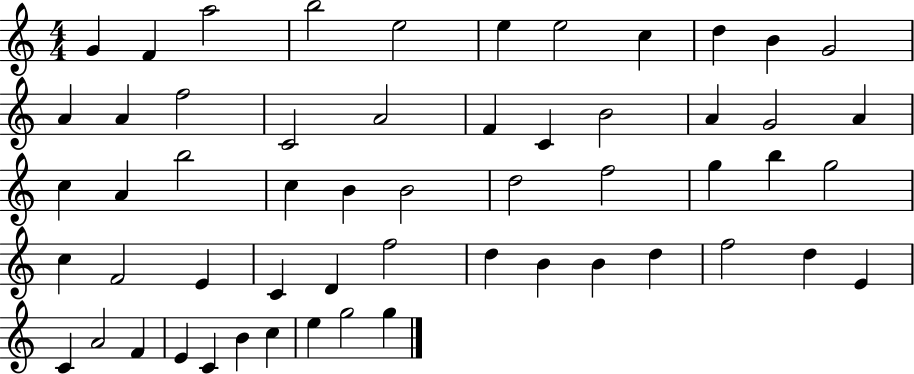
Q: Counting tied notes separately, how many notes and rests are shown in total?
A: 56